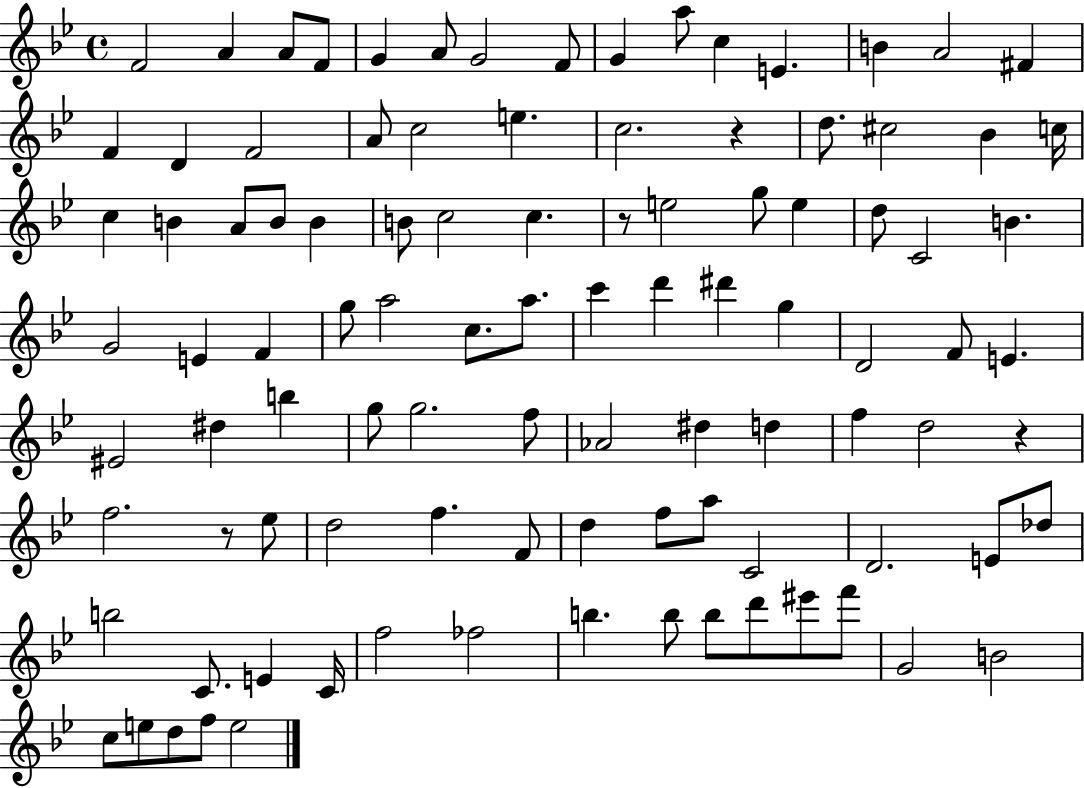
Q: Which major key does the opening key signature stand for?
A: Bb major